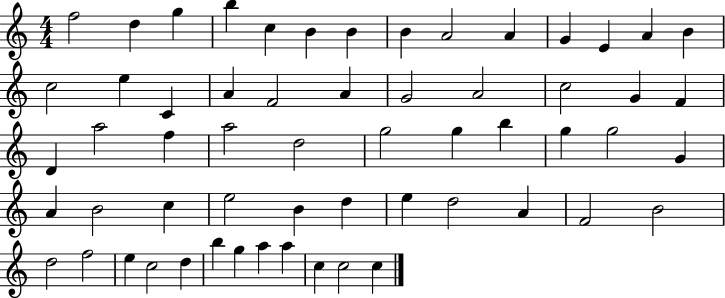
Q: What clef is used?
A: treble